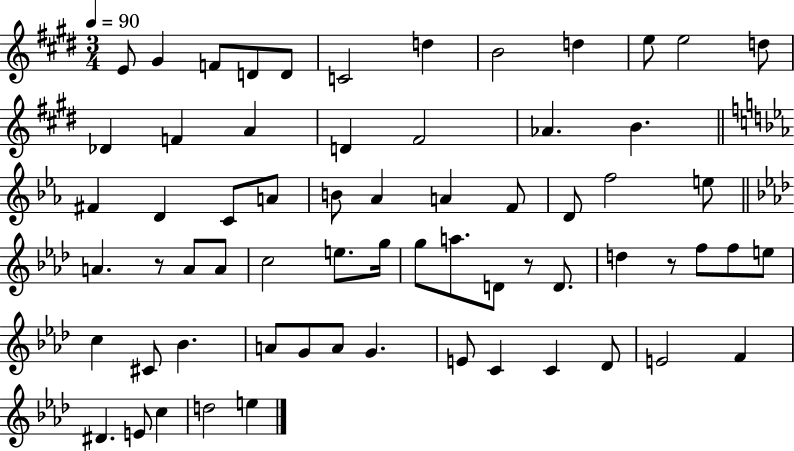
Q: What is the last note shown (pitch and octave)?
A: E5